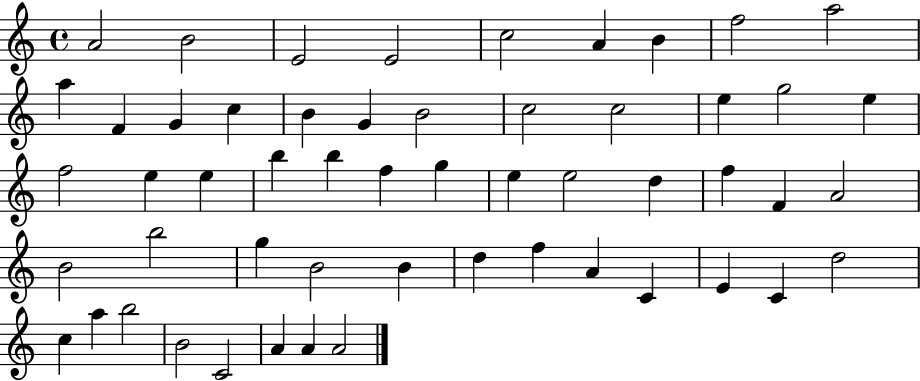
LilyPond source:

{
  \clef treble
  \time 4/4
  \defaultTimeSignature
  \key c \major
  a'2 b'2 | e'2 e'2 | c''2 a'4 b'4 | f''2 a''2 | \break a''4 f'4 g'4 c''4 | b'4 g'4 b'2 | c''2 c''2 | e''4 g''2 e''4 | \break f''2 e''4 e''4 | b''4 b''4 f''4 g''4 | e''4 e''2 d''4 | f''4 f'4 a'2 | \break b'2 b''2 | g''4 b'2 b'4 | d''4 f''4 a'4 c'4 | e'4 c'4 d''2 | \break c''4 a''4 b''2 | b'2 c'2 | a'4 a'4 a'2 | \bar "|."
}